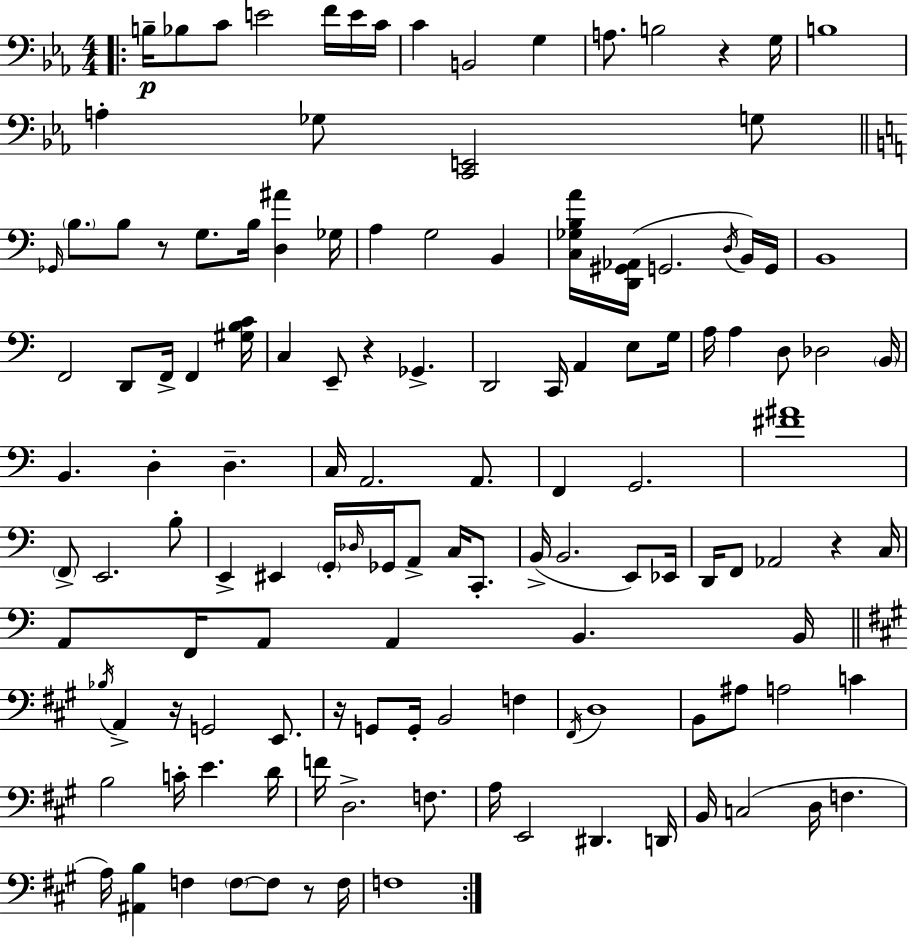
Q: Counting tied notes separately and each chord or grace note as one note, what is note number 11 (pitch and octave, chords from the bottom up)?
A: A3